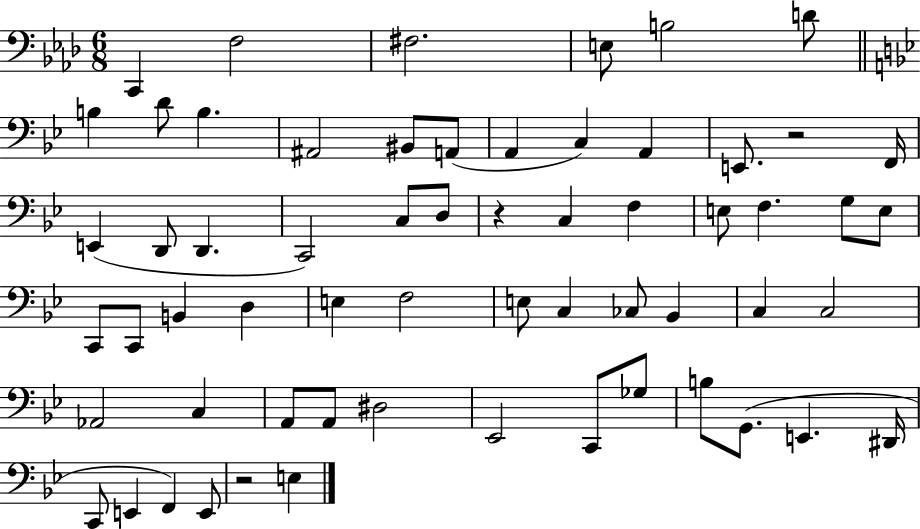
X:1
T:
M:6/8
L:1/8
K:Ab clef=bass
C,,2 F,4 | ^F,6 | =E, =B,4 =D ||
K:Bb clef=bass
=B,2 D =B,3 | ^A,,4 ^B,, (=A,, | A,,2 C,2) A,,2 | =E,,3/2 z4 F,,/2 |
(=E,,2 D,, D,,3 | C,,4) C, D, | z2 C,2 F,2 | =E, F,3 G, =E, |
C,, C,, =B,,2 D,2 | =E,2 F,4 | =E, C,2 _C, B,,2 | C,2 C,4 |
_A,,4 C,2 | A,, A,, ^D,4 | E,,4 C,, _G, | =B, (G,,3/2 =E,,3 ^D,,/2 |
C,, =E,,2 F,,2) =E,, | z4 =E,2 |]